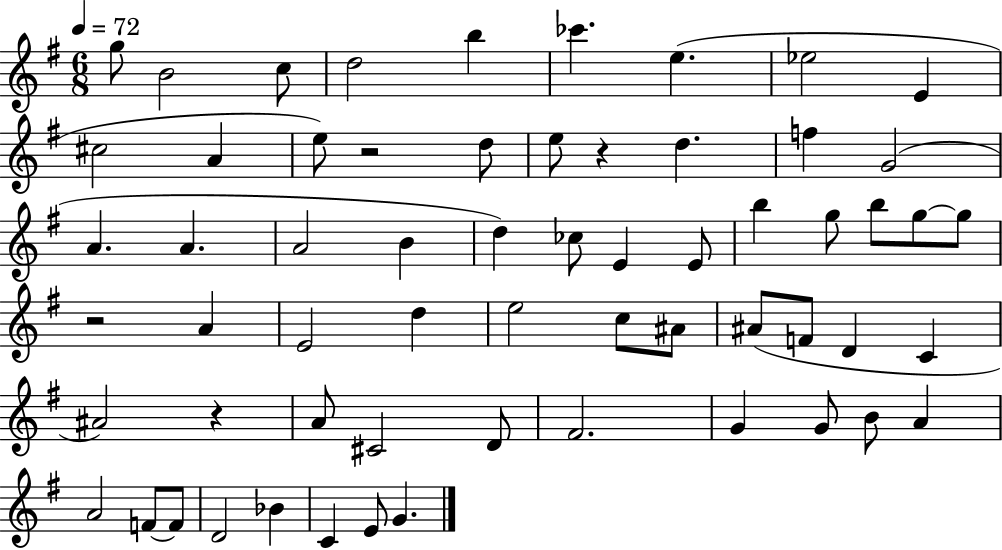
{
  \clef treble
  \numericTimeSignature
  \time 6/8
  \key g \major
  \tempo 4 = 72
  g''8 b'2 c''8 | d''2 b''4 | ces'''4. e''4.( | ees''2 e'4 | \break cis''2 a'4 | e''8) r2 d''8 | e''8 r4 d''4. | f''4 g'2( | \break a'4. a'4. | a'2 b'4 | d''4) ces''8 e'4 e'8 | b''4 g''8 b''8 g''8~ g''8 | \break r2 a'4 | e'2 d''4 | e''2 c''8 ais'8 | ais'8( f'8 d'4 c'4 | \break ais'2) r4 | a'8 cis'2 d'8 | fis'2. | g'4 g'8 b'8 a'4 | \break a'2 f'8~ f'8 | d'2 bes'4 | c'4 e'8 g'4. | \bar "|."
}